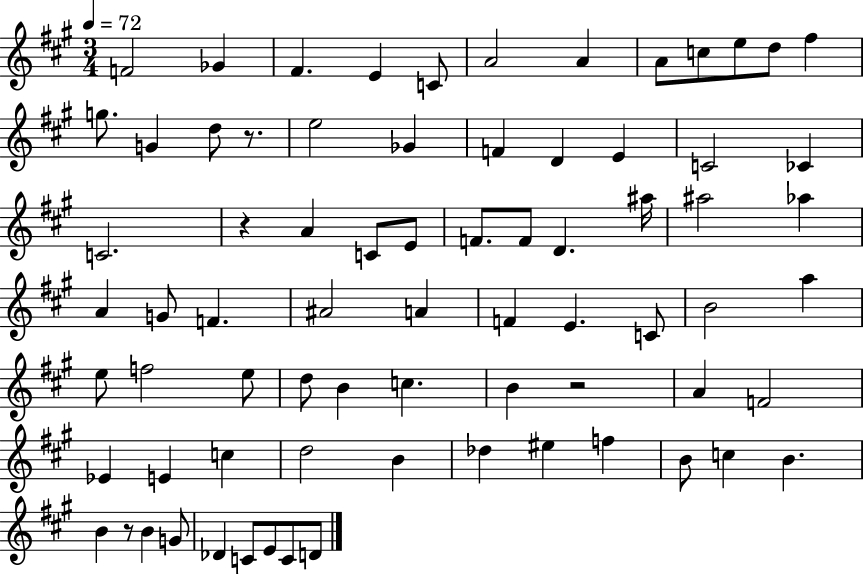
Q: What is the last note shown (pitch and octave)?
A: D4